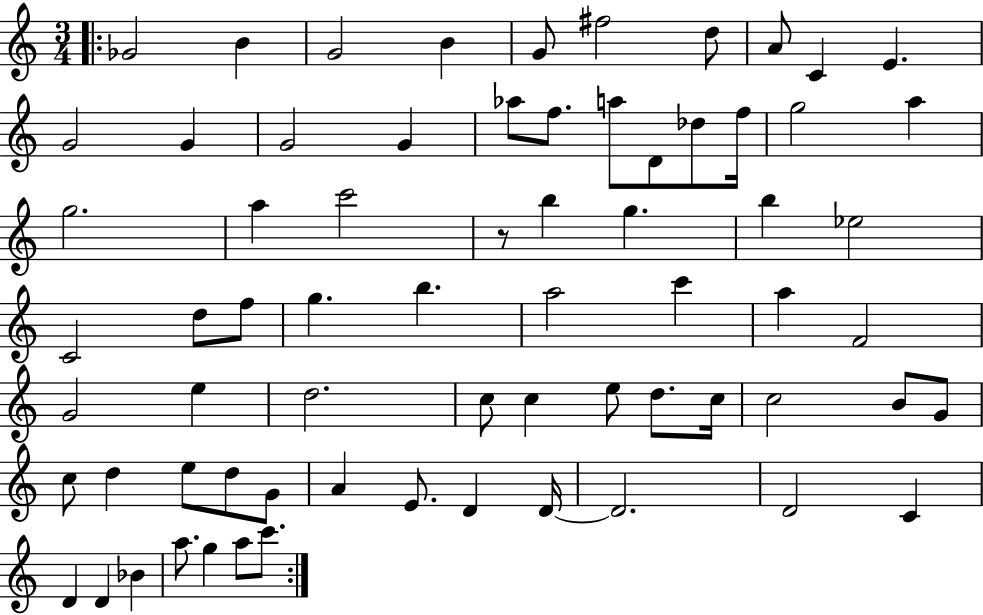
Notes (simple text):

Gb4/h B4/q G4/h B4/q G4/e F#5/h D5/e A4/e C4/q E4/q. G4/h G4/q G4/h G4/q Ab5/e F5/e. A5/e D4/e Db5/e F5/s G5/h A5/q G5/h. A5/q C6/h R/e B5/q G5/q. B5/q Eb5/h C4/h D5/e F5/e G5/q. B5/q. A5/h C6/q A5/q F4/h G4/h E5/q D5/h. C5/e C5/q E5/e D5/e. C5/s C5/h B4/e G4/e C5/e D5/q E5/e D5/e G4/e A4/q E4/e. D4/q D4/s D4/h. D4/h C4/q D4/q D4/q Bb4/q A5/e. G5/q A5/e C6/e.